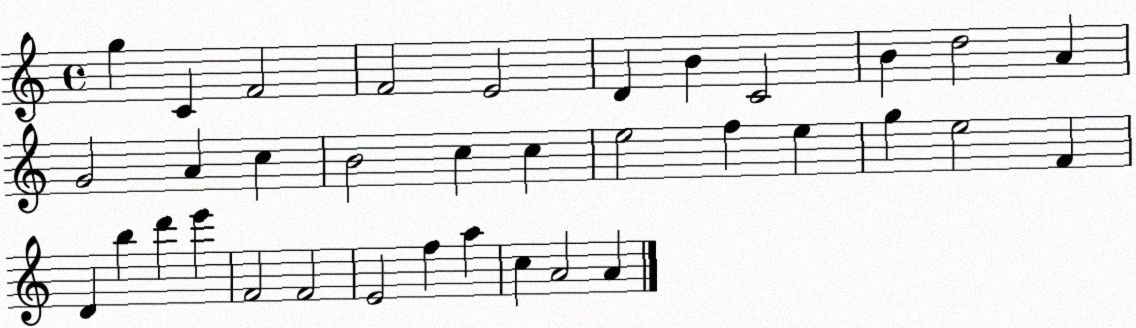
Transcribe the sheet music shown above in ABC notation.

X:1
T:
M:C
L:1/8
K:C
g2 C2 F4 | F4 E4 | D2 B2 C4 | B2 d4 A2 |
G4 A2 c2 | B4 c2 c2 | e4 f2 e2 | g2 e4 F2 |
D2 b2 d'2 e'2 | F4 F4 | E4 f2 a2 | c2 A4 A2 |]